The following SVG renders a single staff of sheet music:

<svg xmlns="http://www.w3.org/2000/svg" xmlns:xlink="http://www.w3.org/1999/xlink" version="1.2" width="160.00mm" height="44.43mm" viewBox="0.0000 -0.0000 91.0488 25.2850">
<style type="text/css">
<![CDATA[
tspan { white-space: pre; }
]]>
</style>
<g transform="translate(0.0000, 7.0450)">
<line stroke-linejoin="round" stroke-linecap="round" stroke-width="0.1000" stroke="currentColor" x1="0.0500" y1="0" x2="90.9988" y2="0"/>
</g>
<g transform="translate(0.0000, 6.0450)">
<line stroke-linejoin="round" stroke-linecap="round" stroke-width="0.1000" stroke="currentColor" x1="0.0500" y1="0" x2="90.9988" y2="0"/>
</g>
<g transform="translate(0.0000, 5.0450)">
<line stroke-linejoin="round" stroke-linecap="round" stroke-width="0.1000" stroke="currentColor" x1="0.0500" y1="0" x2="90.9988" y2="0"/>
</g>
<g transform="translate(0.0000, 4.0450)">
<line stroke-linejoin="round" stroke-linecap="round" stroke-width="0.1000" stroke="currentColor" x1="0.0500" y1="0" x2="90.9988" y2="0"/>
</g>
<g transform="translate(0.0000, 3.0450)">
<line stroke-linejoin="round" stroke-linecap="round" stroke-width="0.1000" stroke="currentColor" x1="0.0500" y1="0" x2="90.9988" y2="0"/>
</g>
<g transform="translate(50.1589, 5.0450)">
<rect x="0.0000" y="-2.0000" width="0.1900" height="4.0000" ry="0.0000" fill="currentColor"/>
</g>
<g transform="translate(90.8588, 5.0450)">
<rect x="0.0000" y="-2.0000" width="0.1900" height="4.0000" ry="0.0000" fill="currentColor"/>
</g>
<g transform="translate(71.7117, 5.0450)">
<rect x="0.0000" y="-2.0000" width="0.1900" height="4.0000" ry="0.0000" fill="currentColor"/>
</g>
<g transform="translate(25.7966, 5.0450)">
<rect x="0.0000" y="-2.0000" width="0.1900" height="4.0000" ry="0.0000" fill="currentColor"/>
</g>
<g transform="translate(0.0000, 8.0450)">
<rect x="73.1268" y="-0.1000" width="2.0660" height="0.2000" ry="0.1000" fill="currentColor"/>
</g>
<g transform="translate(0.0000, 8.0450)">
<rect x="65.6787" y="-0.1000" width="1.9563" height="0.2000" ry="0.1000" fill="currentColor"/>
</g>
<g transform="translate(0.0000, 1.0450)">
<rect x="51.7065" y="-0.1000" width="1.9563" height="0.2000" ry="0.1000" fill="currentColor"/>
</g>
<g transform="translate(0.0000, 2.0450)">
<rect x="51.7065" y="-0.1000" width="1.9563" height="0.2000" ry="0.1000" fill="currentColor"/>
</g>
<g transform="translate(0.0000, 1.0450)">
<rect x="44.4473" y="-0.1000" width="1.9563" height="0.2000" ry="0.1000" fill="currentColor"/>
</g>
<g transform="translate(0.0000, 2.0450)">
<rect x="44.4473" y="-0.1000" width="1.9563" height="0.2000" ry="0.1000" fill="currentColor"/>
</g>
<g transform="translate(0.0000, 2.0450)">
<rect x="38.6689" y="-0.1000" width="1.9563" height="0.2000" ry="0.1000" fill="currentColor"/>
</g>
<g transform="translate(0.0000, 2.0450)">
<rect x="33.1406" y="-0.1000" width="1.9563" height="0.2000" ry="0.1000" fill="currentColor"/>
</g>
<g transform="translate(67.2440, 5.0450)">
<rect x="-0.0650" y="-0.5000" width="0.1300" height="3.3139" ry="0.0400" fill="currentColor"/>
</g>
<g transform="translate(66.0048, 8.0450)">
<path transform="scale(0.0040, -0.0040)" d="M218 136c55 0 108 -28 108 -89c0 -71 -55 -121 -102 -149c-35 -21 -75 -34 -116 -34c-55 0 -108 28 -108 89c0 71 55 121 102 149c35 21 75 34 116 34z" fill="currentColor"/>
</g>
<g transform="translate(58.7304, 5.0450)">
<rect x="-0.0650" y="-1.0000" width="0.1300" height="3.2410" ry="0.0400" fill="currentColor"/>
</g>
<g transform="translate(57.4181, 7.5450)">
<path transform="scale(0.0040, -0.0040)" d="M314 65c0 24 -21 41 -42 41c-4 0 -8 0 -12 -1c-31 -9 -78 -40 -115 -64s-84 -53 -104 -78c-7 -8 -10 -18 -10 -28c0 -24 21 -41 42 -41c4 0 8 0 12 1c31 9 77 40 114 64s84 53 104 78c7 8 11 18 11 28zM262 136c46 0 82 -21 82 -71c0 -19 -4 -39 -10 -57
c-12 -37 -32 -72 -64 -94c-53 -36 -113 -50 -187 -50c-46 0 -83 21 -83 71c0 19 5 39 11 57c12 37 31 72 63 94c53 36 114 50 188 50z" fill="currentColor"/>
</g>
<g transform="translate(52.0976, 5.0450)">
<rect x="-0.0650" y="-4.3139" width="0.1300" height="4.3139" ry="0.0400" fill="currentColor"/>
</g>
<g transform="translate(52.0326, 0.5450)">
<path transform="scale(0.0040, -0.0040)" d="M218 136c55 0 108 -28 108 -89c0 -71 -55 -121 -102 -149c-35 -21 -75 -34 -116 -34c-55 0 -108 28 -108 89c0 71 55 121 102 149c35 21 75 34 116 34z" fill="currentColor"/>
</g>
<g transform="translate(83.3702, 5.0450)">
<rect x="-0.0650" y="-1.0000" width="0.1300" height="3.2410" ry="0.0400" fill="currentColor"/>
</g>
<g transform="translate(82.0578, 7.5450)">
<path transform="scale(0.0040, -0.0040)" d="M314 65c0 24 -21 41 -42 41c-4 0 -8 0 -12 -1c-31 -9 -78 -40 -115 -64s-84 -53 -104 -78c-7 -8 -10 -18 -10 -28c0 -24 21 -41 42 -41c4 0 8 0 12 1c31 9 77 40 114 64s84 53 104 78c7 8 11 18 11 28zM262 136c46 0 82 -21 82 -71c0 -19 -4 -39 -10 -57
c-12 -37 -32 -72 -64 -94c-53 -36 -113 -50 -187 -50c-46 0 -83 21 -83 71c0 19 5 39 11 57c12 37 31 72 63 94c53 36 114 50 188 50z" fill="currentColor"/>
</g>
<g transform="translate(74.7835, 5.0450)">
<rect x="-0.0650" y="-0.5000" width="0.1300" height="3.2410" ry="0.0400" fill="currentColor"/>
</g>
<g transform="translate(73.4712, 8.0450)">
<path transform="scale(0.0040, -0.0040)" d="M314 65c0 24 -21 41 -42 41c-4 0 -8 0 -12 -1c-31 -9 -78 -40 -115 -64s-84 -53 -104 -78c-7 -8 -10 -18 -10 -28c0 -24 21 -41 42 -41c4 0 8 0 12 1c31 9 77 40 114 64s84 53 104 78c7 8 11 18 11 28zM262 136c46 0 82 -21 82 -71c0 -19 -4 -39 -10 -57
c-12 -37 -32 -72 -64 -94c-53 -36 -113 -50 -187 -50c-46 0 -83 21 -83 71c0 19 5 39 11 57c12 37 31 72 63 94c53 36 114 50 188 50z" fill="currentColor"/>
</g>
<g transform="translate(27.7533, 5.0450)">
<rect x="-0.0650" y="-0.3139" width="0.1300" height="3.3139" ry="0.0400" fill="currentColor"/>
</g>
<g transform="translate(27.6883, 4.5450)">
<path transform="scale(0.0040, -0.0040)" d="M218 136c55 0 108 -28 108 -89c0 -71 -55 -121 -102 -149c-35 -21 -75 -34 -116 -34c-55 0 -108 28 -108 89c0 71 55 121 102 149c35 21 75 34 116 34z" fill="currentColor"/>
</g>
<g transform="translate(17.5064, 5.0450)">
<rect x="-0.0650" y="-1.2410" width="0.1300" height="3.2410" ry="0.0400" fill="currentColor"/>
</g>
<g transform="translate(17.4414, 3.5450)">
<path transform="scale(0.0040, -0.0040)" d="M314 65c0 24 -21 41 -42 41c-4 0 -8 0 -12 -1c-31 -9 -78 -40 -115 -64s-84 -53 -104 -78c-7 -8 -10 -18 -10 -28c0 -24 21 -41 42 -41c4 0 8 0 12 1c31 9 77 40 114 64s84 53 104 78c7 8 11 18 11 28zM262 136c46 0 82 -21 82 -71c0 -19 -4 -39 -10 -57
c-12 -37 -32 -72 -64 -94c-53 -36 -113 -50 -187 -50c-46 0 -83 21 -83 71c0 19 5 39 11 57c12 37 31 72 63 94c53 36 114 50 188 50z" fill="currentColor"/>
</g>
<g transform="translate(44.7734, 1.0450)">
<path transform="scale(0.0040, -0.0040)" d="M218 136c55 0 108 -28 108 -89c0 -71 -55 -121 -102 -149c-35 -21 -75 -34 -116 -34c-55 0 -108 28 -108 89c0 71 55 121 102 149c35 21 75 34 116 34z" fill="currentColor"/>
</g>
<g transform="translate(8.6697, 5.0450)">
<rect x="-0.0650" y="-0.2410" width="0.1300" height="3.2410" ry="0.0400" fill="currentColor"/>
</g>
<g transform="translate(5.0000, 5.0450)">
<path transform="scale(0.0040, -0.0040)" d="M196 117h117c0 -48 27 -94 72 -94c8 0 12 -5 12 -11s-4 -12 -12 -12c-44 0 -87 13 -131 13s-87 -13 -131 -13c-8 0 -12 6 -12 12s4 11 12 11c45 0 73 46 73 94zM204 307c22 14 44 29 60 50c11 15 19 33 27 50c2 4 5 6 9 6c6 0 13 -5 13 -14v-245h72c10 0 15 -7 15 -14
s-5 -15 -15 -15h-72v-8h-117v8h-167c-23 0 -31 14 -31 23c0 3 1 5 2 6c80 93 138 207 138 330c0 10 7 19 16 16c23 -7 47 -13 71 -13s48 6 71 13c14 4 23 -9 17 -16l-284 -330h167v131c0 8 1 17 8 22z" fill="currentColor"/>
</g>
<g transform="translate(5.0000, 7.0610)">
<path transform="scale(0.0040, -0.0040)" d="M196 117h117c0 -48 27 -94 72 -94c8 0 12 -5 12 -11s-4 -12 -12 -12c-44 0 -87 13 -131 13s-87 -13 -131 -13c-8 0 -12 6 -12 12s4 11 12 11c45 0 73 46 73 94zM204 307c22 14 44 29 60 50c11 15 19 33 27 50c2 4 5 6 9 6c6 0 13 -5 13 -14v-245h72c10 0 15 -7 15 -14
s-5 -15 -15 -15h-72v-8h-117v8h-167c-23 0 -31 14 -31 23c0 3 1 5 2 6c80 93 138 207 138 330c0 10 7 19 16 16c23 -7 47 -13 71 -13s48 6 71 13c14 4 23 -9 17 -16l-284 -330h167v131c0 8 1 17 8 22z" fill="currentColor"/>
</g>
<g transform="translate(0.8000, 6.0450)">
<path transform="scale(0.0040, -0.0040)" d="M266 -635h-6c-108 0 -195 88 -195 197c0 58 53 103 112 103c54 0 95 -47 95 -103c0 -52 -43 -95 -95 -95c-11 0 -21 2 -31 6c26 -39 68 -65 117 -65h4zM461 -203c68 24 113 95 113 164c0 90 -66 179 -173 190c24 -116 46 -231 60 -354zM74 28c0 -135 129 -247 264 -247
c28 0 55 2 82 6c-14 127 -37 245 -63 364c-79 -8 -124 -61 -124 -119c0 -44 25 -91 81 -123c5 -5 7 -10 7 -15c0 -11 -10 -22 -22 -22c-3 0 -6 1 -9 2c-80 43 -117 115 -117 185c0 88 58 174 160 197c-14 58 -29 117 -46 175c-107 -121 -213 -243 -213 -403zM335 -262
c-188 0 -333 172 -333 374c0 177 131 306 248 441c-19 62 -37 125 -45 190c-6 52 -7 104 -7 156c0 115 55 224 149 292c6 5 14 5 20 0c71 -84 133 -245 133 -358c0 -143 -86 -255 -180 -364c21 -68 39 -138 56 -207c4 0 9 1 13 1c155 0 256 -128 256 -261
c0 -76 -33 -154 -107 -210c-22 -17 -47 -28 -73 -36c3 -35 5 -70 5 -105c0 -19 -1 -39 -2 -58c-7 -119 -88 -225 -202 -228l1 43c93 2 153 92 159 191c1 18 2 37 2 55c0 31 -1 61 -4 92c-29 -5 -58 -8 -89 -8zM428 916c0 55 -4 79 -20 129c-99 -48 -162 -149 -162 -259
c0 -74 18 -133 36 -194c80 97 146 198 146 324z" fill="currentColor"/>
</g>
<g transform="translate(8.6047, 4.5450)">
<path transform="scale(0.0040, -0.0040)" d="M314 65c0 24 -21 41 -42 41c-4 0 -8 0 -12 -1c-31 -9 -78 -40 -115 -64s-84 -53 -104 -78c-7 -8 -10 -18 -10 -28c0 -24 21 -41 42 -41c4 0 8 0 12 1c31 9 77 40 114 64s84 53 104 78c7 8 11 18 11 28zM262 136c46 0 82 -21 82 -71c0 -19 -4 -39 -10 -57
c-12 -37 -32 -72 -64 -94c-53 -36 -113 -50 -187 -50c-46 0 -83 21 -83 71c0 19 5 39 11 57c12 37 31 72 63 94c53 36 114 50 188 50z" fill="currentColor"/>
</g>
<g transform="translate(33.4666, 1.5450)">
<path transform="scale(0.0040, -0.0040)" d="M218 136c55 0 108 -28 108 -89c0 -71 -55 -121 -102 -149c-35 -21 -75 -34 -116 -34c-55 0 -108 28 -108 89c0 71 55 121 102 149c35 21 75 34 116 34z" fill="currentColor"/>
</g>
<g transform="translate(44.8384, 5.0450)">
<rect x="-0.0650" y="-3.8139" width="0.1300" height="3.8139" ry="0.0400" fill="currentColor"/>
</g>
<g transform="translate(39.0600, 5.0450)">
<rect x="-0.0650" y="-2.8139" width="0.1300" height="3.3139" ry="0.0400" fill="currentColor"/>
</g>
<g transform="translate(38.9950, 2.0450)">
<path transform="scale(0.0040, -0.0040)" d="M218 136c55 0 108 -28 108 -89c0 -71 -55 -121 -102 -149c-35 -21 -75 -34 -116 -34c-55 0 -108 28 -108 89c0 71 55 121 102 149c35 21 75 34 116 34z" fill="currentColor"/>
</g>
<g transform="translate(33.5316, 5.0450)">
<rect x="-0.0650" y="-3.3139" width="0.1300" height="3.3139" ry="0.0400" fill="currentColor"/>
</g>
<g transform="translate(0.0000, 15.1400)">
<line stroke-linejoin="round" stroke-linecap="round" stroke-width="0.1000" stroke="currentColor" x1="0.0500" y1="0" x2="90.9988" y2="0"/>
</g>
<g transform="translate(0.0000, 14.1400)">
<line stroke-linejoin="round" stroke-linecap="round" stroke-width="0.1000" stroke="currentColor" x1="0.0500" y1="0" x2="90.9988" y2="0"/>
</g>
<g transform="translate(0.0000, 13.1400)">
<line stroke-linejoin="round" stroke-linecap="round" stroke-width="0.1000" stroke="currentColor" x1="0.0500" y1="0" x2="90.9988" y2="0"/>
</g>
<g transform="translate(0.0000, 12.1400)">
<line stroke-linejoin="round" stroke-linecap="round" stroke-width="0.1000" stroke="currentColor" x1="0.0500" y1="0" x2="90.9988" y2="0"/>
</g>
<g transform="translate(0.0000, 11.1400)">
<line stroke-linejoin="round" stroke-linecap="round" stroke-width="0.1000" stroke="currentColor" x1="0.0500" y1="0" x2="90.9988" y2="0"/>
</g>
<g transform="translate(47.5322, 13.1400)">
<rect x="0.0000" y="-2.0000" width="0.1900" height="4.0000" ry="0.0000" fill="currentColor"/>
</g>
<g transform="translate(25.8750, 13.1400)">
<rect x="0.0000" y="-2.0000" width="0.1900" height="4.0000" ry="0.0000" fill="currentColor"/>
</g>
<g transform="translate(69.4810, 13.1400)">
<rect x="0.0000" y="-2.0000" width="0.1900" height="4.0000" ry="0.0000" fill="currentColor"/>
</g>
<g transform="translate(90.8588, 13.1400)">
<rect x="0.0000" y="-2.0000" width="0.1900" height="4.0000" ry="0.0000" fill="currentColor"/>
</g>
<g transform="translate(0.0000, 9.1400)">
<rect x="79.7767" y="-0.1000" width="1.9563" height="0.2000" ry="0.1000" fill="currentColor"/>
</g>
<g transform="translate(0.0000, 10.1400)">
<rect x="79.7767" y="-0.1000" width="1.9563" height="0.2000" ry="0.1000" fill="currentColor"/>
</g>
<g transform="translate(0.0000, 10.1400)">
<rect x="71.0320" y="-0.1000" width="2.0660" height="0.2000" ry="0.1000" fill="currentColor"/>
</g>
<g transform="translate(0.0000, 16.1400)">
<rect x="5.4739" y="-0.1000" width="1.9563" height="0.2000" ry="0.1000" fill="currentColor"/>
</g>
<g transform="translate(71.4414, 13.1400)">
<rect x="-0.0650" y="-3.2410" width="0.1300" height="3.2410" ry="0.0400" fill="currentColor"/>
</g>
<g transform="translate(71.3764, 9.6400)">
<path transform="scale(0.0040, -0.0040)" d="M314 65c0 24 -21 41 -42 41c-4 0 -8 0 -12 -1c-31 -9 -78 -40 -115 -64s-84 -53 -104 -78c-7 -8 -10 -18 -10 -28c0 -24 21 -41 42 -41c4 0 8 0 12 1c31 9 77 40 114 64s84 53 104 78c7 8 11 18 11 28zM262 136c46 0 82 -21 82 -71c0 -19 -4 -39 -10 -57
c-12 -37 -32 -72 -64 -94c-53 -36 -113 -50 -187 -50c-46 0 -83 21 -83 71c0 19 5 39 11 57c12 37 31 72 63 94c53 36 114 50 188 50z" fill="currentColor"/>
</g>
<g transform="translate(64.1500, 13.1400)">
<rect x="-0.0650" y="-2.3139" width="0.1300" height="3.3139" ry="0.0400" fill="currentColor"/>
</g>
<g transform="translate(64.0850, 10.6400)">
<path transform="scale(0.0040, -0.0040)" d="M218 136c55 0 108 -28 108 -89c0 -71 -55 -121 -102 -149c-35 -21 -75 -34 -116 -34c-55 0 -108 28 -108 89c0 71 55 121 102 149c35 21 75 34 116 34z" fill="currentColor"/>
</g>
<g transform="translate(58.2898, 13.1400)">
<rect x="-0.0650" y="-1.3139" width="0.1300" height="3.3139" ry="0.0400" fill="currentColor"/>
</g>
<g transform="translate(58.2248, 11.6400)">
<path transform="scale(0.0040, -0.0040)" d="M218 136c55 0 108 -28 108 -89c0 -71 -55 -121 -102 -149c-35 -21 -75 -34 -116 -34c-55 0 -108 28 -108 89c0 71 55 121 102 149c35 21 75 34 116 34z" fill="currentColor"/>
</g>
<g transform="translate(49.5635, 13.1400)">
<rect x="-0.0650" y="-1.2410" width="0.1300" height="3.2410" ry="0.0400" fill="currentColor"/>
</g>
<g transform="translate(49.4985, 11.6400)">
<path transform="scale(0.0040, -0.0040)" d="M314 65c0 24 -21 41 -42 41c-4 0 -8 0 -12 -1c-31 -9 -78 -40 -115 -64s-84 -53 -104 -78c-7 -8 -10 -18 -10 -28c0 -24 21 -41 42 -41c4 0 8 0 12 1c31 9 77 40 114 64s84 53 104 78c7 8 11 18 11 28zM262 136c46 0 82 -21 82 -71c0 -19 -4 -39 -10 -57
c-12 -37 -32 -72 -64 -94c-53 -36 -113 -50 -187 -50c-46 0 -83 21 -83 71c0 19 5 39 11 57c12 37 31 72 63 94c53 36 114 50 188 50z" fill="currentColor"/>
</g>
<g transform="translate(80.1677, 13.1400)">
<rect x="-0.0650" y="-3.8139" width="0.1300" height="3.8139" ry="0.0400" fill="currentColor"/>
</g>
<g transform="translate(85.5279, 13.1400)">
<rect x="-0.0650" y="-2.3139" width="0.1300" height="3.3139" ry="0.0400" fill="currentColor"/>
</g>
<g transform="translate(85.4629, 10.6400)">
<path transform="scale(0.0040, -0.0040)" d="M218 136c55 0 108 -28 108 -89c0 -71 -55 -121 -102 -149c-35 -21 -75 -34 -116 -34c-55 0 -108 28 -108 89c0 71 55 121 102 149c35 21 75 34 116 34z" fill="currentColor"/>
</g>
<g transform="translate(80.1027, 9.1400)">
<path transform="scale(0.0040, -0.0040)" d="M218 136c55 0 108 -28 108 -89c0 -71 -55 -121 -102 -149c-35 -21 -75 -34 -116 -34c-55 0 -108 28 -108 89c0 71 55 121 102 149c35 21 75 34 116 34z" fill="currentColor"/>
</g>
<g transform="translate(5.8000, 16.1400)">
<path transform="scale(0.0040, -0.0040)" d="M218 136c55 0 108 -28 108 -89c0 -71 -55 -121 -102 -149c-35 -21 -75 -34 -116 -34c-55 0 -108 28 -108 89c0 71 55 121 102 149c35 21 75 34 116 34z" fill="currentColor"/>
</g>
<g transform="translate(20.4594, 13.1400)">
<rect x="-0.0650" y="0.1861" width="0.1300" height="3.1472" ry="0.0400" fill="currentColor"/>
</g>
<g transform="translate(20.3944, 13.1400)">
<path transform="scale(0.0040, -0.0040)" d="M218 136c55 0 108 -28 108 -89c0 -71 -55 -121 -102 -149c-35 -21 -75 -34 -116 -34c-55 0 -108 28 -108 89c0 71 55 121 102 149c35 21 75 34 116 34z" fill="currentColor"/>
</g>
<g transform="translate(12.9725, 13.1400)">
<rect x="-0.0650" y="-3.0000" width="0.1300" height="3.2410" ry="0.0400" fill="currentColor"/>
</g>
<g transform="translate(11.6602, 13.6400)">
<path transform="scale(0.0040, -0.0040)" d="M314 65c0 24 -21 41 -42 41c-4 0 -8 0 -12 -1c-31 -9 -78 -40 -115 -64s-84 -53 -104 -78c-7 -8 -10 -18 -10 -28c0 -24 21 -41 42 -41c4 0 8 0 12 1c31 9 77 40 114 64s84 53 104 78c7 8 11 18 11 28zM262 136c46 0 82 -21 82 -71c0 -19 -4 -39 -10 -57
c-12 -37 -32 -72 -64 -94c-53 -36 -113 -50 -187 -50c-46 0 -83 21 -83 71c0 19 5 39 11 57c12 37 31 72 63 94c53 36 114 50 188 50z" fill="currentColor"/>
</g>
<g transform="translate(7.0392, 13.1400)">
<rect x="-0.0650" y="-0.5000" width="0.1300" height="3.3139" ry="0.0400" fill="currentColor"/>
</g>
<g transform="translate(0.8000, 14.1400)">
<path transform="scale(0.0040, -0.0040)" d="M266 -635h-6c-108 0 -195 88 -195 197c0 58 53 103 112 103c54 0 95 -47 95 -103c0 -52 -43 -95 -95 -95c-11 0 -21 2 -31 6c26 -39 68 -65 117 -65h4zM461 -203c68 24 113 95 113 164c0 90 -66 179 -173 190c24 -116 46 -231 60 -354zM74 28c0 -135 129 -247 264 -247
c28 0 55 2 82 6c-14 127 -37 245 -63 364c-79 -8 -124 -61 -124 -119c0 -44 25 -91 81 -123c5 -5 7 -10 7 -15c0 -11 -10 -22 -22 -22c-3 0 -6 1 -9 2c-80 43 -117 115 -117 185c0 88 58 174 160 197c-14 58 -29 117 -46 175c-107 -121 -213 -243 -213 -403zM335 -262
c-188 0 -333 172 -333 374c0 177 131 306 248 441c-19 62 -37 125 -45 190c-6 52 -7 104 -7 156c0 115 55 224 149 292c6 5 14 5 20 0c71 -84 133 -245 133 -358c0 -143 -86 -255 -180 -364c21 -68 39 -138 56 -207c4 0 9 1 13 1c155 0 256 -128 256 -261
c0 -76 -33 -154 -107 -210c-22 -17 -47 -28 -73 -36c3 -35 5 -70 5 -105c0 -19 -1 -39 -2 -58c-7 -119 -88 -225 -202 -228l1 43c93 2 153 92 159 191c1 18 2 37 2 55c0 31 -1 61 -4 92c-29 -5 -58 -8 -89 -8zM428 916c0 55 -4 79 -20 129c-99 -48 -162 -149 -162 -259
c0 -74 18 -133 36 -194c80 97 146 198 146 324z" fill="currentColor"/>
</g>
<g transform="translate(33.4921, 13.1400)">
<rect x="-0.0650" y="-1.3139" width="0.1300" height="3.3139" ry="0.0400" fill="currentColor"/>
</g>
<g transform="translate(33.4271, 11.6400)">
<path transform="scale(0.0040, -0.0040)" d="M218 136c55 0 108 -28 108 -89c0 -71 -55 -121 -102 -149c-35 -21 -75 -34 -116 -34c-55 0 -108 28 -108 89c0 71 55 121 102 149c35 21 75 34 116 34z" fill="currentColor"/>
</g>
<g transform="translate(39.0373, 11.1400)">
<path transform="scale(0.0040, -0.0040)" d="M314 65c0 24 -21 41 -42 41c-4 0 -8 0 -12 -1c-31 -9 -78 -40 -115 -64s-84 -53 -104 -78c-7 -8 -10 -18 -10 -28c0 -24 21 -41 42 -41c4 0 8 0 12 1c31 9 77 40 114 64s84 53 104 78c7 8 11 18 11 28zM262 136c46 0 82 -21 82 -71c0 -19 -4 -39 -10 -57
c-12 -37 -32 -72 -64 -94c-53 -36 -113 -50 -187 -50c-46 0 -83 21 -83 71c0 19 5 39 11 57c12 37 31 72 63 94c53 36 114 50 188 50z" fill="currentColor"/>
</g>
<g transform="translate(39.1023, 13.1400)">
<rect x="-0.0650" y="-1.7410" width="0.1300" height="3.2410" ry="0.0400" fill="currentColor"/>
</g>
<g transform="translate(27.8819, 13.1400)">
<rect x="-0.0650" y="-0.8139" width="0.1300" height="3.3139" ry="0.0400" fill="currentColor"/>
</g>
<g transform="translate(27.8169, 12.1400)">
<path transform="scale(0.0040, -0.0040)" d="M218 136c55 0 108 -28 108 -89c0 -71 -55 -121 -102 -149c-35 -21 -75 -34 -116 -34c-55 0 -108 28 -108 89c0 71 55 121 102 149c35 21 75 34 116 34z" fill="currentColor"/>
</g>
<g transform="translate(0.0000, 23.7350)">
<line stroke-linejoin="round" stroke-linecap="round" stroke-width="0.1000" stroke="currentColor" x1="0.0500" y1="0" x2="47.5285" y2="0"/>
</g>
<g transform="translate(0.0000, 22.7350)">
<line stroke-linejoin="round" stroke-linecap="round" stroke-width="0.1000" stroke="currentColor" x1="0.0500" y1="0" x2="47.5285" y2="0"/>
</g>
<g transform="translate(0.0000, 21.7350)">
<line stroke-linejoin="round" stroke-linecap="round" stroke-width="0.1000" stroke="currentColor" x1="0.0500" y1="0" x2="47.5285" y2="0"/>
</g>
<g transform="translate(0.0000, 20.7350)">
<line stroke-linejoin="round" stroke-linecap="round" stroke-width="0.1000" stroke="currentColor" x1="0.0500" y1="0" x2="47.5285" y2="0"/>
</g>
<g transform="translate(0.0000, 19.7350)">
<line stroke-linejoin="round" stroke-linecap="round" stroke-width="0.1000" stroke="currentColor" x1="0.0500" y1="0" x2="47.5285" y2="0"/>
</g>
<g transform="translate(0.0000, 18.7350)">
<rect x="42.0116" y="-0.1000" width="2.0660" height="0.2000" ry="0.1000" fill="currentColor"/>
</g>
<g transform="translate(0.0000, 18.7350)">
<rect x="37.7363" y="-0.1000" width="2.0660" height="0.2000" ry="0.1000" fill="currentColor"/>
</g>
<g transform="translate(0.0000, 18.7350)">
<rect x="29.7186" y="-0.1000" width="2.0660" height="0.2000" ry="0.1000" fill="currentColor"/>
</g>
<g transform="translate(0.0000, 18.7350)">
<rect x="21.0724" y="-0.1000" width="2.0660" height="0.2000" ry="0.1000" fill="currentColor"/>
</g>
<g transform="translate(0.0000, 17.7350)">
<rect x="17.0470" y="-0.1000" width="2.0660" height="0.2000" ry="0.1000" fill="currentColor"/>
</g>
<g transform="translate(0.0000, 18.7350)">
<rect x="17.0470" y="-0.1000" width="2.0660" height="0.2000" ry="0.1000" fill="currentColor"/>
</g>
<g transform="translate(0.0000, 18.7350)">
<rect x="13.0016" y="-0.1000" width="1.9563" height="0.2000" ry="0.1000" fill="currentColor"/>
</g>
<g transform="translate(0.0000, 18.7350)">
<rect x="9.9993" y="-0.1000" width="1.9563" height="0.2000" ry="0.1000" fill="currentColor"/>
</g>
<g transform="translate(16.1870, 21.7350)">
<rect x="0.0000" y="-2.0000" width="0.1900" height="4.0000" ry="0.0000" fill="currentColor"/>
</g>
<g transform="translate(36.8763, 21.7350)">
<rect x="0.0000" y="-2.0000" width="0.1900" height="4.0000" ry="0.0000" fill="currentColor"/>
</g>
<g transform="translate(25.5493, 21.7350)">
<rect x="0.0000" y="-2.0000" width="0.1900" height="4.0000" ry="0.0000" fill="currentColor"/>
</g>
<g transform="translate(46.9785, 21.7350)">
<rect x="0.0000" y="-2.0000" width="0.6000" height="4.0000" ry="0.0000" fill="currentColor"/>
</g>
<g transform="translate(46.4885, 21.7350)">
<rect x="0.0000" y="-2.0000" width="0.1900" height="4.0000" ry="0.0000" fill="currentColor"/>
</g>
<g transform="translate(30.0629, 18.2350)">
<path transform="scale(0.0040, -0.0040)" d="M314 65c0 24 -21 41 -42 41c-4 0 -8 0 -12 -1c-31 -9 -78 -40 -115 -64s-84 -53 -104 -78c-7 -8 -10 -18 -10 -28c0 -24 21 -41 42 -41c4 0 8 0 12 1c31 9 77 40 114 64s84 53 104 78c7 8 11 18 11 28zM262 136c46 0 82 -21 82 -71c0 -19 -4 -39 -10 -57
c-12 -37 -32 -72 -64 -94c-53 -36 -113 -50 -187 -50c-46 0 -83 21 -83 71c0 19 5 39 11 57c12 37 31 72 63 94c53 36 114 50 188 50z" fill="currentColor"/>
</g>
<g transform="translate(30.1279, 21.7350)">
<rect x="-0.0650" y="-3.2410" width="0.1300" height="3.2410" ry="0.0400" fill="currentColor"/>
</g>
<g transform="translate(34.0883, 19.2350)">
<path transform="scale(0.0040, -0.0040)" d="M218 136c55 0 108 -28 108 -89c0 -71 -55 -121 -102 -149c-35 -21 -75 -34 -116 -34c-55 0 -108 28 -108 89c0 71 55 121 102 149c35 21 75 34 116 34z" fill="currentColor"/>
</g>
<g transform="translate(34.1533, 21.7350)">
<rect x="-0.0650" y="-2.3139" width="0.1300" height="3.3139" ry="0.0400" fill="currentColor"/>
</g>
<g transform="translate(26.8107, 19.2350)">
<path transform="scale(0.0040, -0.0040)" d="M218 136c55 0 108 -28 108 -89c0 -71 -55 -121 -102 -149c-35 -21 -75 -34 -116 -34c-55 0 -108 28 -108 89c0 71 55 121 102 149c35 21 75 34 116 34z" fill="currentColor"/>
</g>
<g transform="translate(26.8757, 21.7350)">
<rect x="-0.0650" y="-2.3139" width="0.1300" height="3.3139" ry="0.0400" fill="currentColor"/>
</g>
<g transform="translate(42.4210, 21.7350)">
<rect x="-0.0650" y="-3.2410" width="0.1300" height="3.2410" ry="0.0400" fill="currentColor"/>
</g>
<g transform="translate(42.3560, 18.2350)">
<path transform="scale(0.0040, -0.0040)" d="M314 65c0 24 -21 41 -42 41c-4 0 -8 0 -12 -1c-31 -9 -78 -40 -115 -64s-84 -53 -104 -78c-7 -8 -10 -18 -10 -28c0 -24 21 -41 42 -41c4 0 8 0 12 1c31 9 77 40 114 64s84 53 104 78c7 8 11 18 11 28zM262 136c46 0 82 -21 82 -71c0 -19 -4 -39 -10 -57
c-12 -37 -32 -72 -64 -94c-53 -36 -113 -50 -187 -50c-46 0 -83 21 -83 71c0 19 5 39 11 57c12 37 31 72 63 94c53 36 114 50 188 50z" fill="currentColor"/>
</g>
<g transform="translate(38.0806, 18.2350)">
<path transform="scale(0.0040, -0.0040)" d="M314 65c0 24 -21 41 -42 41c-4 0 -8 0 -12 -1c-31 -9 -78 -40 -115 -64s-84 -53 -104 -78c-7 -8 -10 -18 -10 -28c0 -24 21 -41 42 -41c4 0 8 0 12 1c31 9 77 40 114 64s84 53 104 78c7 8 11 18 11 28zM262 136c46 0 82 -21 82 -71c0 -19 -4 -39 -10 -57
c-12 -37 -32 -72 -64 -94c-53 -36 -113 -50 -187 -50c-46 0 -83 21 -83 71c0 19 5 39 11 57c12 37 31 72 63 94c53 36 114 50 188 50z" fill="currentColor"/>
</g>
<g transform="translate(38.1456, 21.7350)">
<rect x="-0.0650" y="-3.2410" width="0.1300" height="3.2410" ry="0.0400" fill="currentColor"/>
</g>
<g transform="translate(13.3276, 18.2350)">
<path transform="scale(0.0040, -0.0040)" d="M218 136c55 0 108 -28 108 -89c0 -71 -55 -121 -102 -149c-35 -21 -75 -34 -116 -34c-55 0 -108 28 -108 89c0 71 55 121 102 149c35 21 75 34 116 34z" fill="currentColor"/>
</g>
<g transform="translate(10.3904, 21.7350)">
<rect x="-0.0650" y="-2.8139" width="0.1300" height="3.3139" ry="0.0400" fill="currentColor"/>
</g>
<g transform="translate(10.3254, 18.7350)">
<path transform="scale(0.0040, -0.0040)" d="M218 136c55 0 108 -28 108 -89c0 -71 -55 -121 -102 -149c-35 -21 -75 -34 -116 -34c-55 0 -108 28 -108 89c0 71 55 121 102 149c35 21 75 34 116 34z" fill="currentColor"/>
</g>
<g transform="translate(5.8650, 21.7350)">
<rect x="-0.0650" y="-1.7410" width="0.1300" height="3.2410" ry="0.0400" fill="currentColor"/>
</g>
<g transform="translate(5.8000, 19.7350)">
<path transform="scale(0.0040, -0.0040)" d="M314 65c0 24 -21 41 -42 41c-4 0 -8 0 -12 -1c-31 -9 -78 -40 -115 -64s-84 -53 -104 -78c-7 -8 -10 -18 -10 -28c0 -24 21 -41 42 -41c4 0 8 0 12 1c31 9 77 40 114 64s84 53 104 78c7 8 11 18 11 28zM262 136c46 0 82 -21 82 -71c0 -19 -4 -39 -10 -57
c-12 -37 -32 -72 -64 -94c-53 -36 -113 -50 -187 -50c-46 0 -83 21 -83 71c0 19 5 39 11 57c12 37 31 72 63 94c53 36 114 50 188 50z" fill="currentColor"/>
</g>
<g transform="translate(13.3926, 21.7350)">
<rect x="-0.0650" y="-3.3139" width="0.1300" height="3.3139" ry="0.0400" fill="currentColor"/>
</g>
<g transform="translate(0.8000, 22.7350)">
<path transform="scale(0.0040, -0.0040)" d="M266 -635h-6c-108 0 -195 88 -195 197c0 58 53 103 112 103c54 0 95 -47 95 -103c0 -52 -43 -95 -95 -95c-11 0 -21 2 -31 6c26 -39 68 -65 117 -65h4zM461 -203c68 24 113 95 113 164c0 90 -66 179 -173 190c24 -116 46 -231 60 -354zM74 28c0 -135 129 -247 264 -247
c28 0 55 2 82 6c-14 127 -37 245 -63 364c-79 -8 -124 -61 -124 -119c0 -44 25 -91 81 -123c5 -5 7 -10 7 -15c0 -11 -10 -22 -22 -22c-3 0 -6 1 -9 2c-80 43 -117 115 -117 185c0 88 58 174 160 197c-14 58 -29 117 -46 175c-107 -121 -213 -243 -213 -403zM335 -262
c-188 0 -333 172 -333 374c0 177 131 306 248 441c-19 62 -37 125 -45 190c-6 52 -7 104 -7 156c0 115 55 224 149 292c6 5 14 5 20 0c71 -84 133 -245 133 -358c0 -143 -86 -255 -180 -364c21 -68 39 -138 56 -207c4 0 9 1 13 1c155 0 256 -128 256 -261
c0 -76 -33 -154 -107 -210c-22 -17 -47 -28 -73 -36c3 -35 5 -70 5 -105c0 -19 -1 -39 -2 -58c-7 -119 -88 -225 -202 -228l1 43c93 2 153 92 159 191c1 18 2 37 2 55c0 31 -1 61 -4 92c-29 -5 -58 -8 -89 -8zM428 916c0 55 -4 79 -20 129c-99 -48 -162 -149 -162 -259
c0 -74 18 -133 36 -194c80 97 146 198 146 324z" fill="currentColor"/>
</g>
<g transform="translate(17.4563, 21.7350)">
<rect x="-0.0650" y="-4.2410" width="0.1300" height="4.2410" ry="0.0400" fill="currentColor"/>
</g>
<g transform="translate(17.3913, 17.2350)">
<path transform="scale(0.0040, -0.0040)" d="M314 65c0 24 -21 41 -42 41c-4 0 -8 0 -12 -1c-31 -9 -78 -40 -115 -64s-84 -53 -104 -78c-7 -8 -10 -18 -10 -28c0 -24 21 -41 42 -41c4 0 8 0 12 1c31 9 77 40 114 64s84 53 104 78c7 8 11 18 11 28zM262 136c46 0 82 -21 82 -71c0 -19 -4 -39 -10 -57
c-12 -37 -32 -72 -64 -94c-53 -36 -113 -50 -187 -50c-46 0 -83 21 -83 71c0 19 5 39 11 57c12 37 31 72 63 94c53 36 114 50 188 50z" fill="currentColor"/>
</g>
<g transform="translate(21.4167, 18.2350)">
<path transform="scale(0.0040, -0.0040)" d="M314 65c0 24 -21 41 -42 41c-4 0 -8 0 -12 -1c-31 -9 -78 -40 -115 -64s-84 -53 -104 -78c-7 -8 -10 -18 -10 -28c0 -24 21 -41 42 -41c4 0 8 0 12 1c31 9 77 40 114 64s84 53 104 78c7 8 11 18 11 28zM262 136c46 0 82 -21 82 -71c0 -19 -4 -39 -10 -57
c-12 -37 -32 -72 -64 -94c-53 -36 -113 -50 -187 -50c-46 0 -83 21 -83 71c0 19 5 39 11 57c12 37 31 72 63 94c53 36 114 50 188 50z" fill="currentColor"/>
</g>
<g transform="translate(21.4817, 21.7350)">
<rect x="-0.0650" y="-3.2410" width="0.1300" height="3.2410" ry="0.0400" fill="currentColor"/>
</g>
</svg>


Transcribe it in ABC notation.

X:1
T:
M:4/4
L:1/8
K:C
c4 e4 | c2 b2 a2 c'2 | d'2 D4 C2 | C4 D4 |
C2 A4 B2 | d2 e2 f4 | e4 e2 g2 | b4 c'2 g2 |
f4 a2 b2 | d'4 b4 | g2 b4 g2 | b4 b4 |]